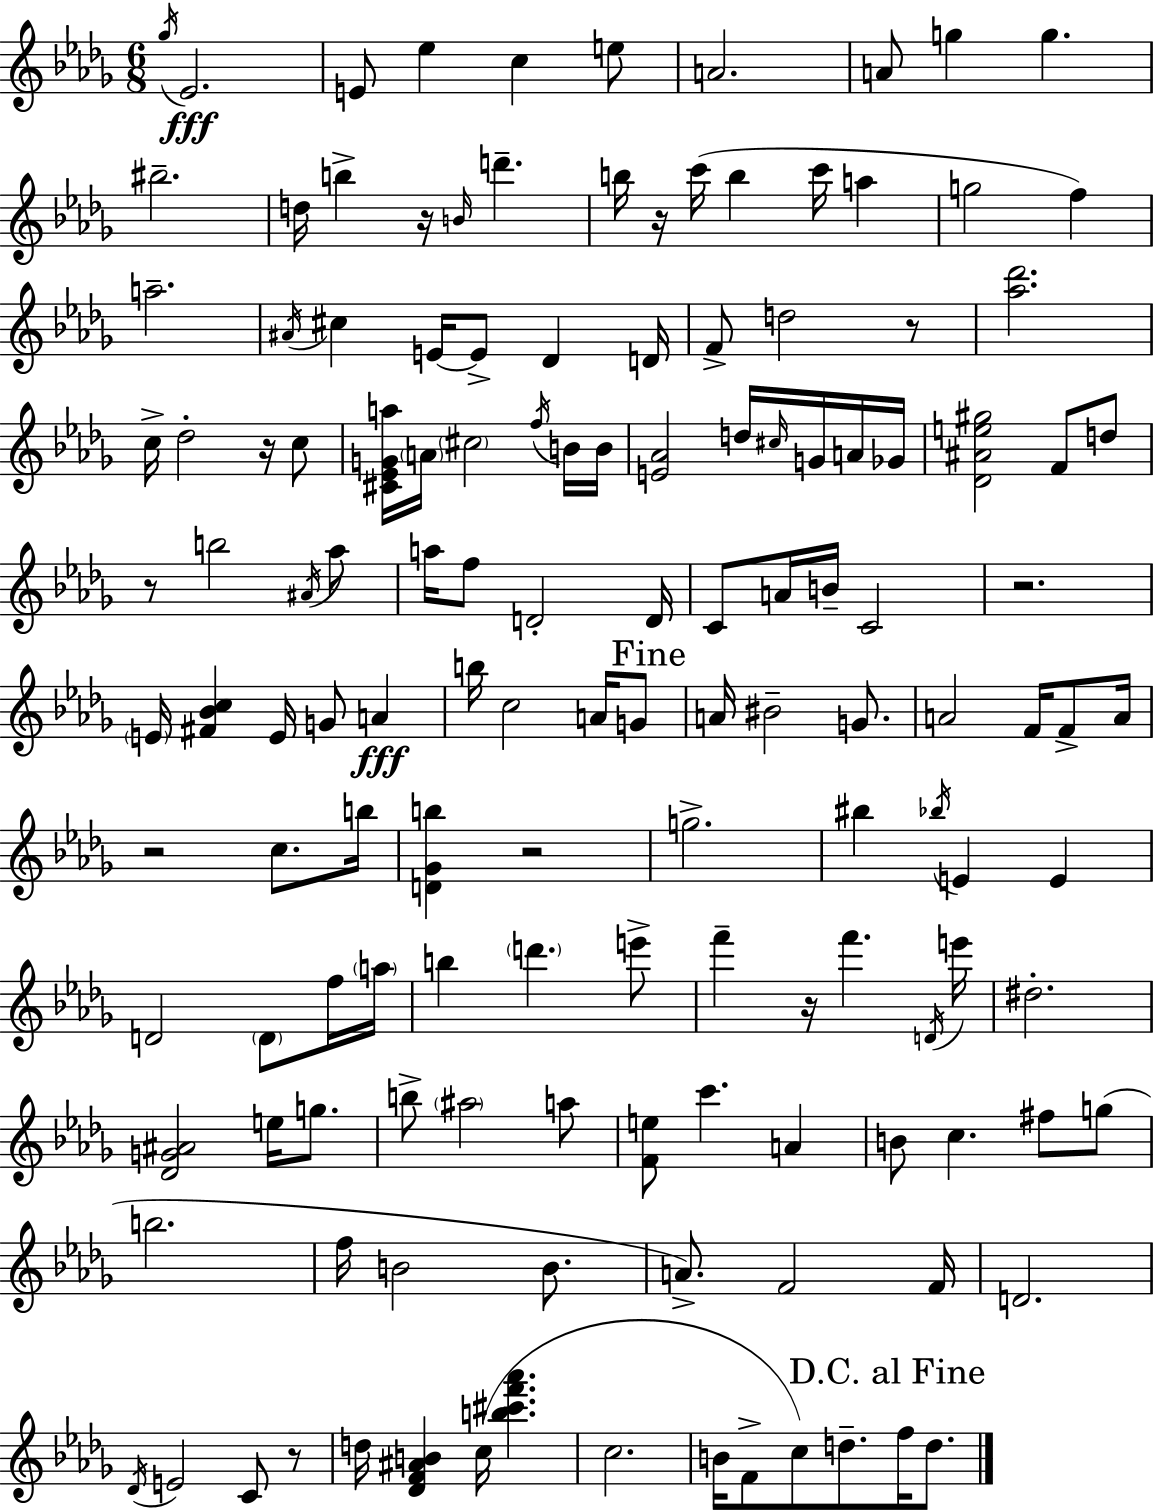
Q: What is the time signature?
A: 6/8